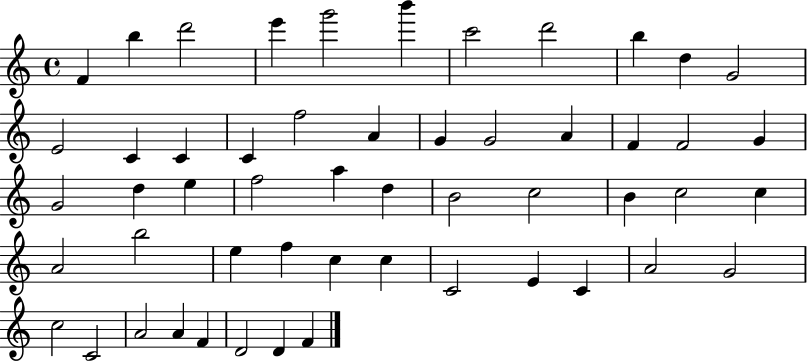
X:1
T:
M:C
L:1/8
K:C
F2 b2 d'4 | e'2 g'4 b'2 | c'4 d'4 | b2 d2 G4 |
E4 C2 C2 | C2 f4 A2 | G2 G4 A2 | F2 F4 G2 |
G4 d2 e2 | f4 a2 d2 | B4 c4 | B2 c4 c2 |
A4 b4 | e2 f2 c2 c2 | C4 E2 C2 | A4 G4 |
c4 C4 | A4 A2 F2 | D4 D2 F2 |]